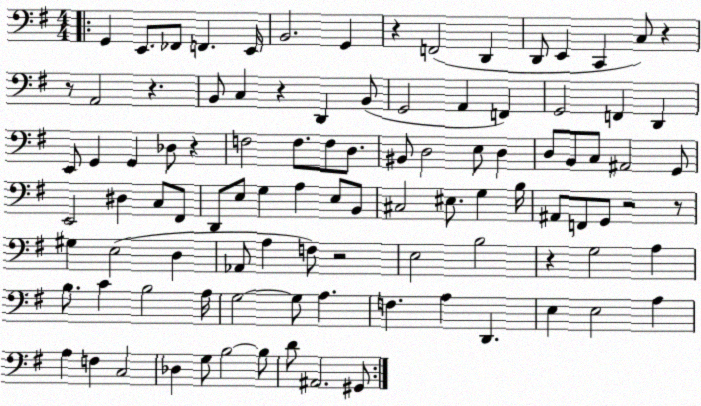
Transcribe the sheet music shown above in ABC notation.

X:1
T:
M:4/4
L:1/8
K:G clef=bass
|: G,,2 E,,3/2 _F,, =F,,3 E,,/2 | B,,6 G,,2 | z2 (=F,,4 D,,2 | D,, E,,2 C,,2 C,) z2 |
z A,,4 z3 | B,, C,2 z2 D,,2 (B,, | G,,4 A,,2 =F,,2) | G,,4 =F,,2 D,,2 |
E,, G,,2 G,,2 _D, z2 | =F,4 =F,3/2 =F, D,3/2 | ^B,, D,4 E, D,2 | D, B,, C, ^A,,4 G,, |
E,,4 ^D,2 C, F,, | D,, E, G,2 A,2 E, B,, | ^C,4 ^E,3/2 G,2 B,/2 | ^A,, =F,, G,, z4 z |
^G,2 (E,4 D,2 | _A,, =A,2 =F,) z4 | E,4 B,4 | z2 G,4 A,2 |
B,3/2 C2 B,4 A,/2 | G,4- G, A,3 | =F,3 A,2 D,,3 | E,2 E,4 A,2 |
A,2 =F,2 C,4 | _D,2 G, B,4- B, | D ^A,,6 ^G,, :|